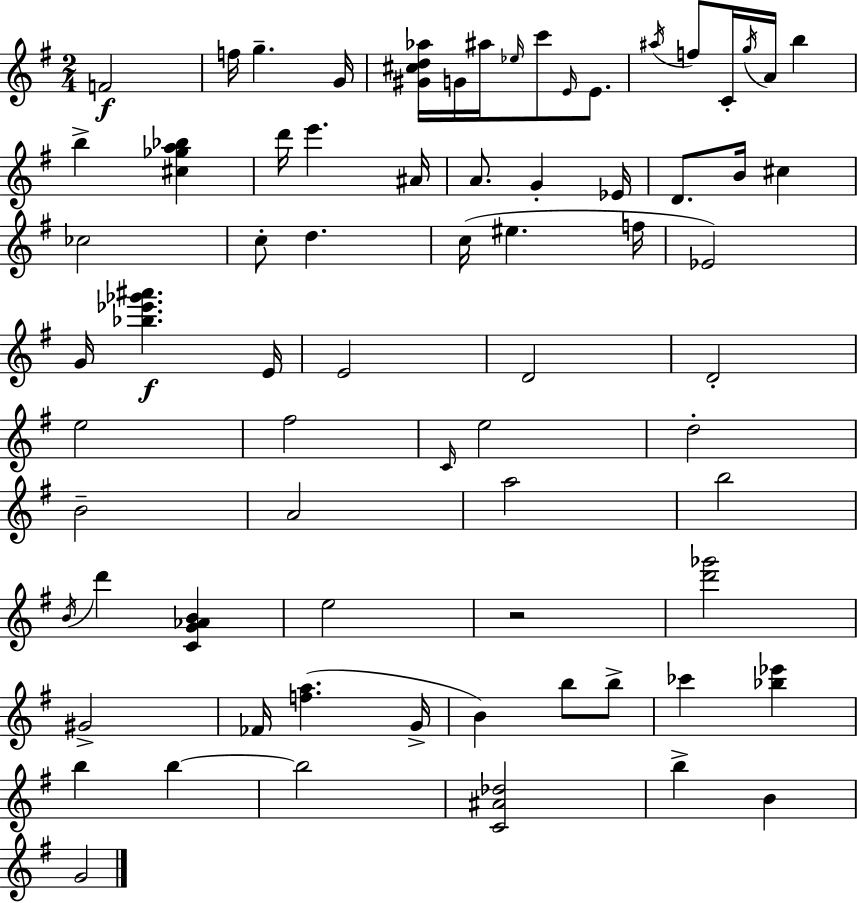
F4/h F5/s G5/q. G4/s [G#4,C#5,D5,Ab5]/s G4/s A#5/s {Eb5/s} C6/e {E4/s} E4/e. {A#5/s} F5/e C4/s {G5/s} A4/s B5/q B5/q [C#5,Gb5,A5,Bb5]/q D6/s E6/q. A#4/s A4/e. G4/q Eb4/s D4/e. B4/s C#5/q Cb5/h C5/e D5/q. C5/s E#5/q. F5/s Eb4/h G4/s [Bb5,Eb6,Gb6,A#6]/q. E4/s E4/h D4/h D4/h E5/h F#5/h {C4/s} E5/h D5/h B4/h A4/h A5/h B5/h {B4/s} D6/q [C4,G4,Ab4,B4]/q E5/h R/h [D6,Gb6]/h G#4/h Fb4/s [F5,A5]/q. G4/s B4/q B5/e B5/e Cb6/q [Bb5,Eb6]/q B5/q B5/q B5/h [C4,A#4,Db5]/h B5/q B4/q G4/h